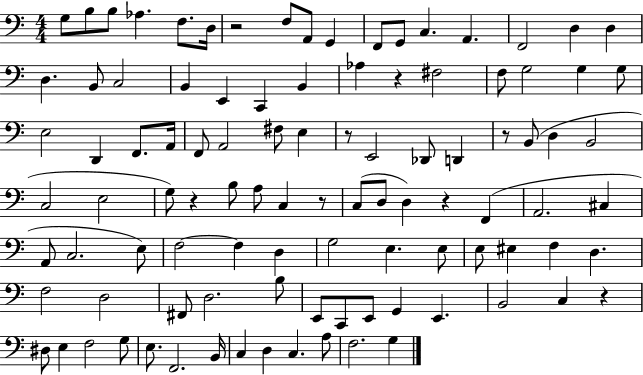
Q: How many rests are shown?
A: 8